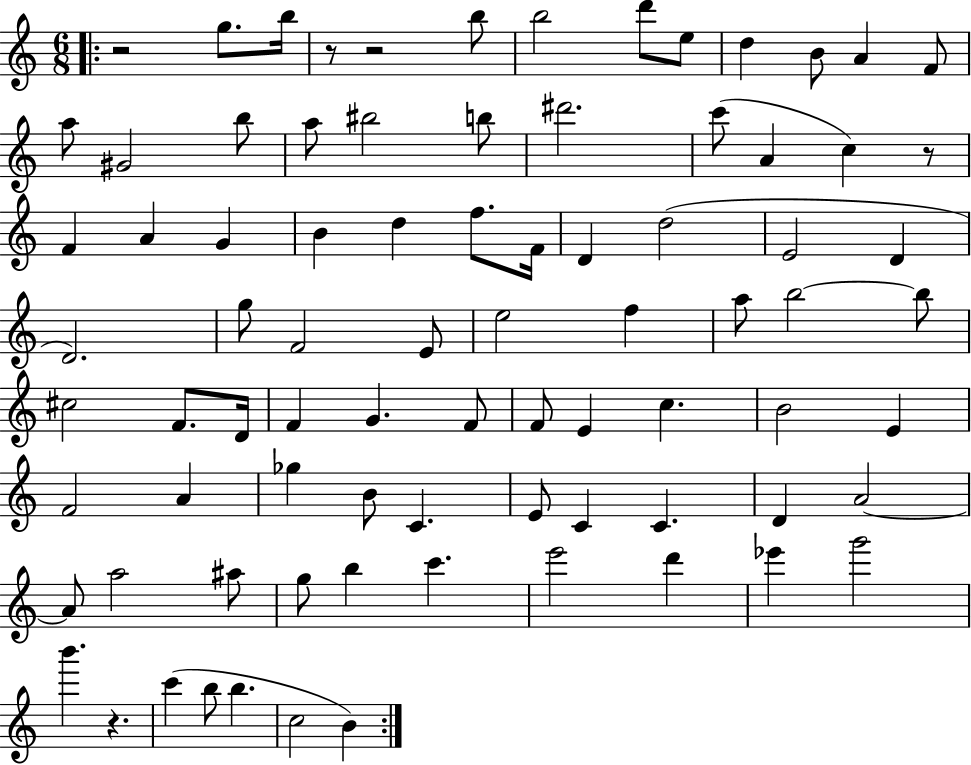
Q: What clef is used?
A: treble